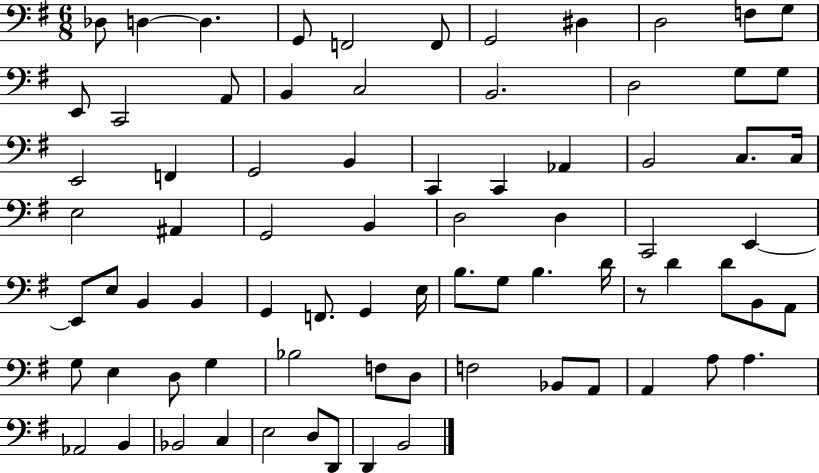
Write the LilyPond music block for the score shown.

{
  \clef bass
  \numericTimeSignature
  \time 6/8
  \key g \major
  des8 d4~ d4. | g,8 f,2 f,8 | g,2 dis4 | d2 f8 g8 | \break e,8 c,2 a,8 | b,4 c2 | b,2. | d2 g8 g8 | \break e,2 f,4 | g,2 b,4 | c,4 c,4 aes,4 | b,2 c8. c16 | \break e2 ais,4 | g,2 b,4 | d2 d4 | c,2 e,4~ | \break e,8 e8 b,4 b,4 | g,4 f,8. g,4 e16 | b8. g8 b4. d'16 | r8 d'4 d'8 b,8 a,8 | \break g8 e4 d8 g4 | bes2 f8 d8 | f2 bes,8 a,8 | a,4 a8 a4. | \break aes,2 b,4 | bes,2 c4 | e2 d8 d,8 | d,4 b,2 | \break \bar "|."
}